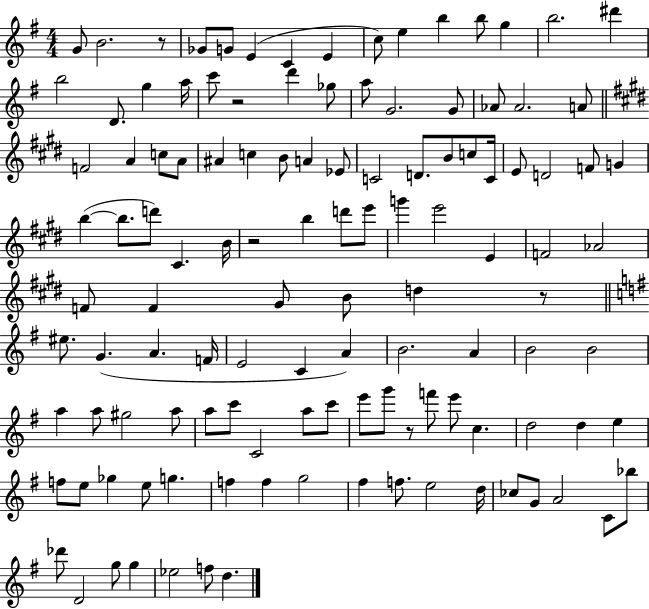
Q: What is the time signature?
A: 4/4